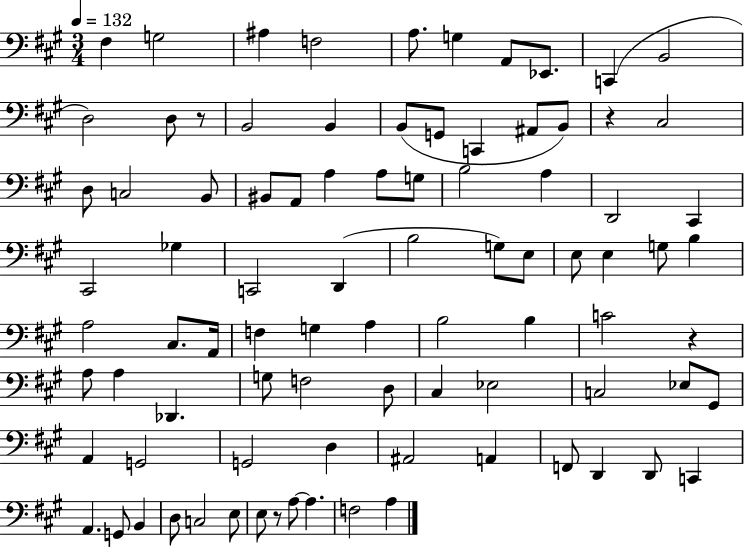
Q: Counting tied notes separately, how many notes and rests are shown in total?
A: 88